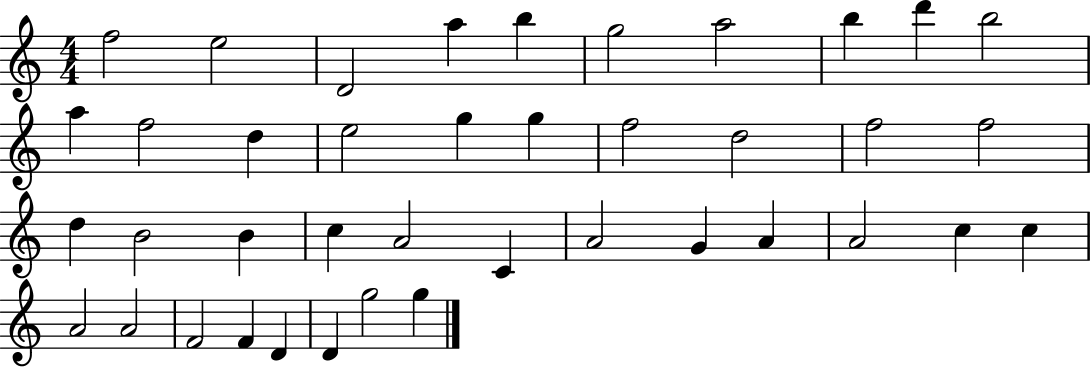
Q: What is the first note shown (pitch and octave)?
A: F5